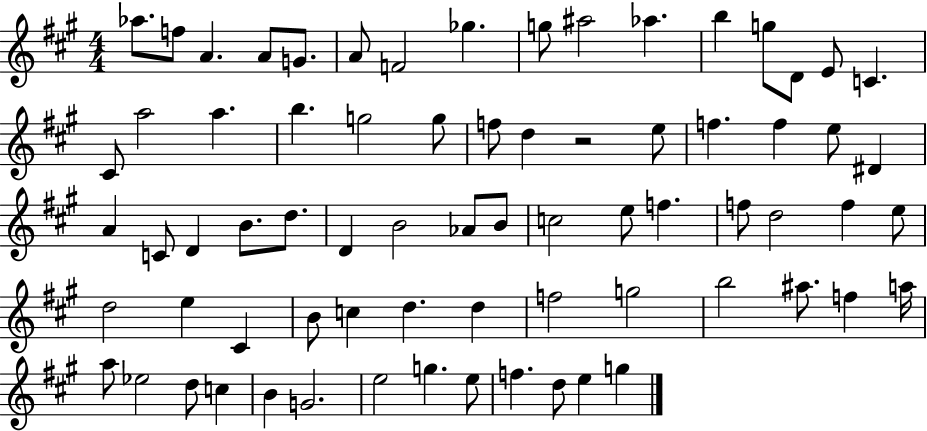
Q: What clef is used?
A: treble